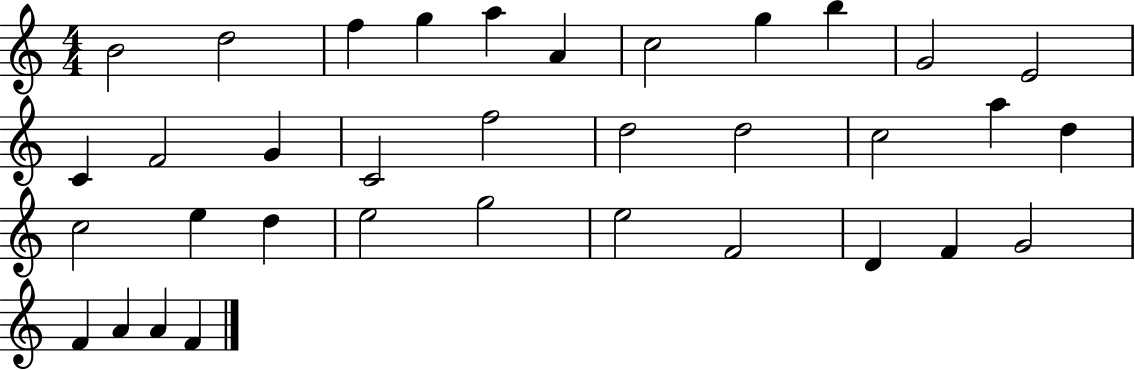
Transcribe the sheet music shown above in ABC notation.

X:1
T:
M:4/4
L:1/8
K:C
B4 d4 | f2 g2 a2 A2 | c4 g2 b2 | G4 E4 |
C2 F4 G2 | C4 f4 | d4 d4 | c4 a2 d2 |
c4 e2 d2 | e4 g4 | e4 F4 | D2 F2 G4 |
F2 A2 A2 F2 |]